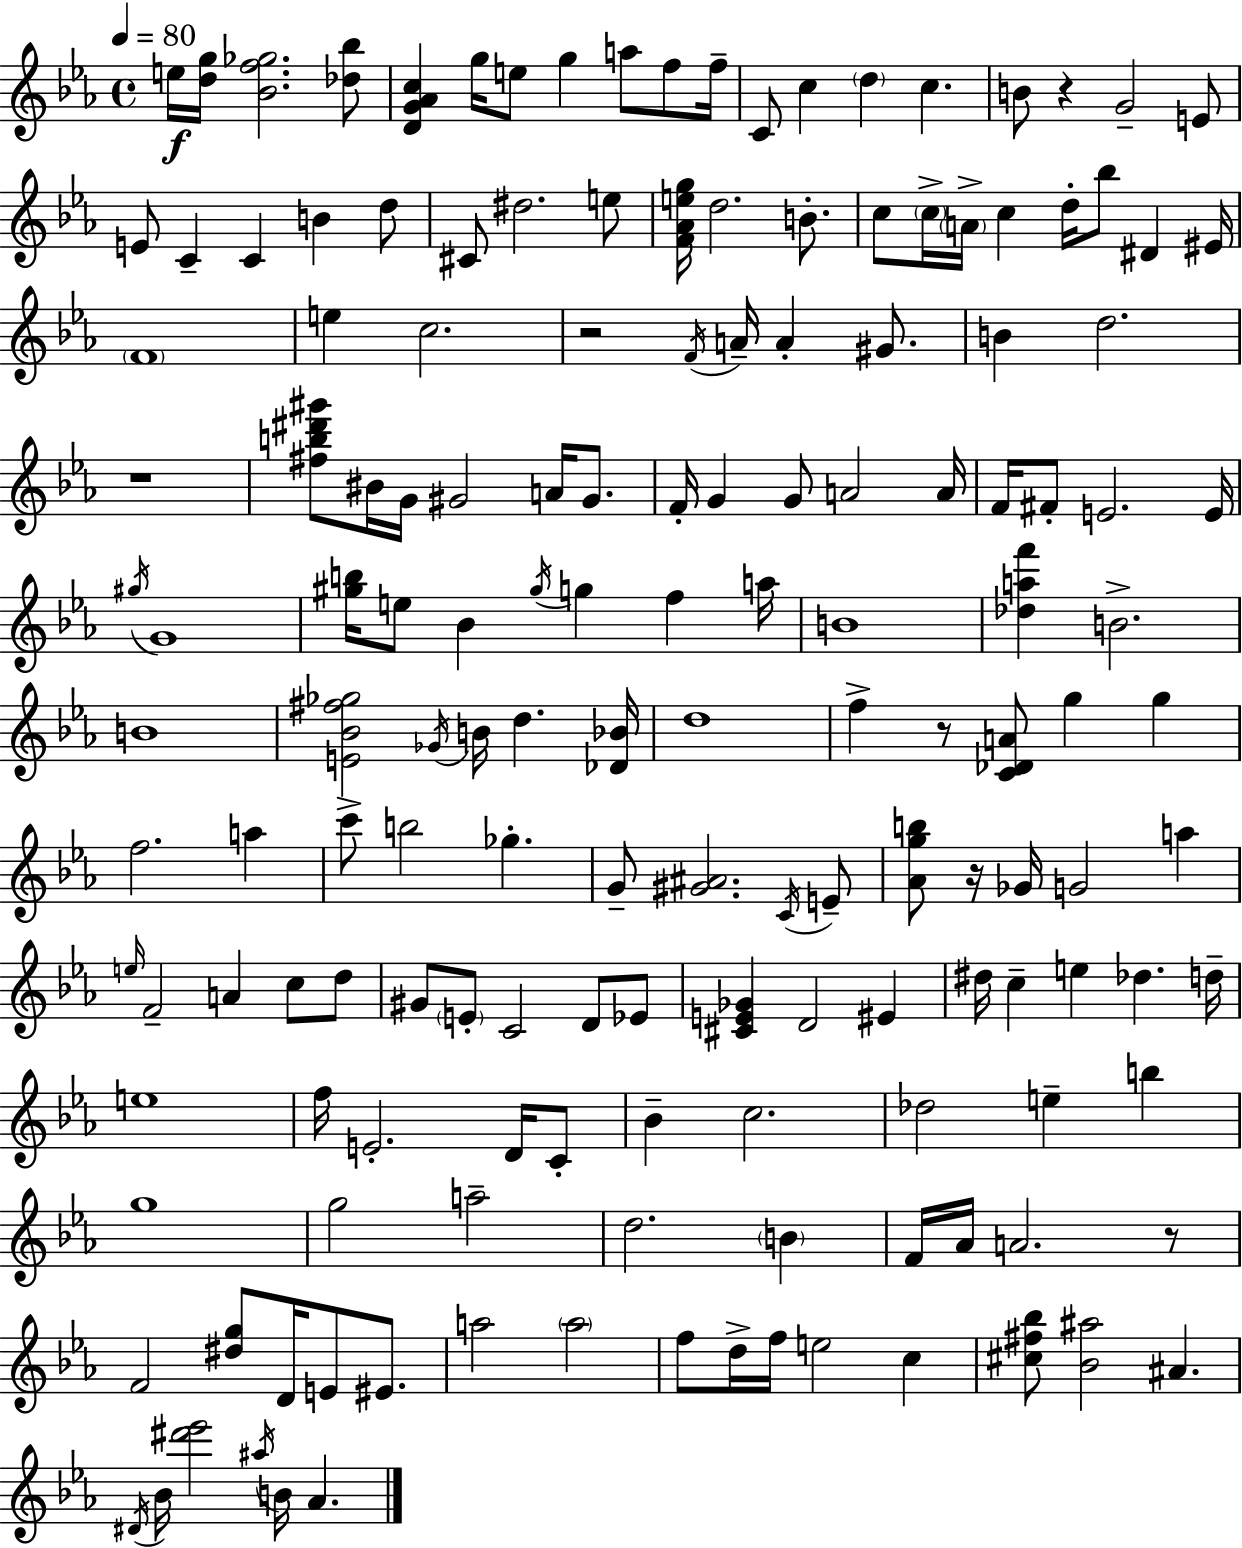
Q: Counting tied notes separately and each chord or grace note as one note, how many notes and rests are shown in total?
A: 160